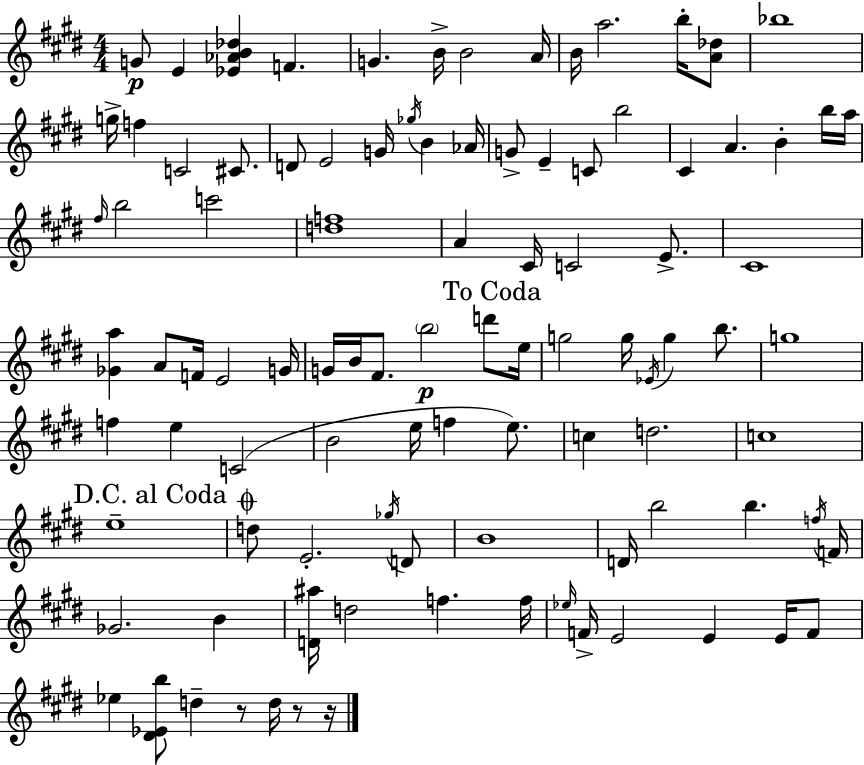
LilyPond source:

{
  \clef treble
  \numericTimeSignature
  \time 4/4
  \key e \major
  g'8\p e'4 <ees' aes' b' des''>4 f'4. | g'4. b'16-> b'2 a'16 | b'16 a''2. b''16-. <a' des''>8 | bes''1 | \break g''16-> f''4 c'2 cis'8. | d'8 e'2 g'16 \acciaccatura { ges''16 } b'4 aes'16 | g'8-> e'4-- c'8 b''2 | cis'4 a'4. b'4-. b''16 a''16 | \break \grace { fis''16 } b''2 c'''2 | <d'' f''>1 | a'4 cis'16 c'2 e'8.-> | cis'1 | \break <ges' a''>4 a'8 f'16 e'2 g'16 | g'16 b'16 fis'8. \parenthesize b''2\p d'''8 e''16 | \once \override Score.RehearsalMark.break-visibility = #begin-of-line-invisible \once \override Score.RehearsalMark.self-alignment-X = #RIGHT \mark "To Coda" g''2 g''16 \acciaccatura { ees'16 } g''4 b''8. | g''1 | \break f''4 e''4 c'2( | b'2 e''16 f''4 e''8.) | c''4 d''2. | c''1 | \break e''1-- | \once \override Score.RehearsalMark.break-visibility = #begin-of-line-invisible \once \override Score.RehearsalMark.self-alignment-X = #RIGHT \mark "D.C. al Coda" <>^\markup { \musicglyph "scripts.coda" } d''8 e'2.-. \acciaccatura { ges''16 } d'8 | b'1 | d'16 b''2 b''4. \acciaccatura { f''16 } f'16 | \break ges'2. b'4 | <d' ais''>16 d''2 f''4. f''16 | \grace { ees''16 } f'16-> e'2 e'4 e'16 f'8 | ees''4 <dis' ees' b''>8 d''4-- r8 d''16 r8 r16 | \break \bar "|."
}